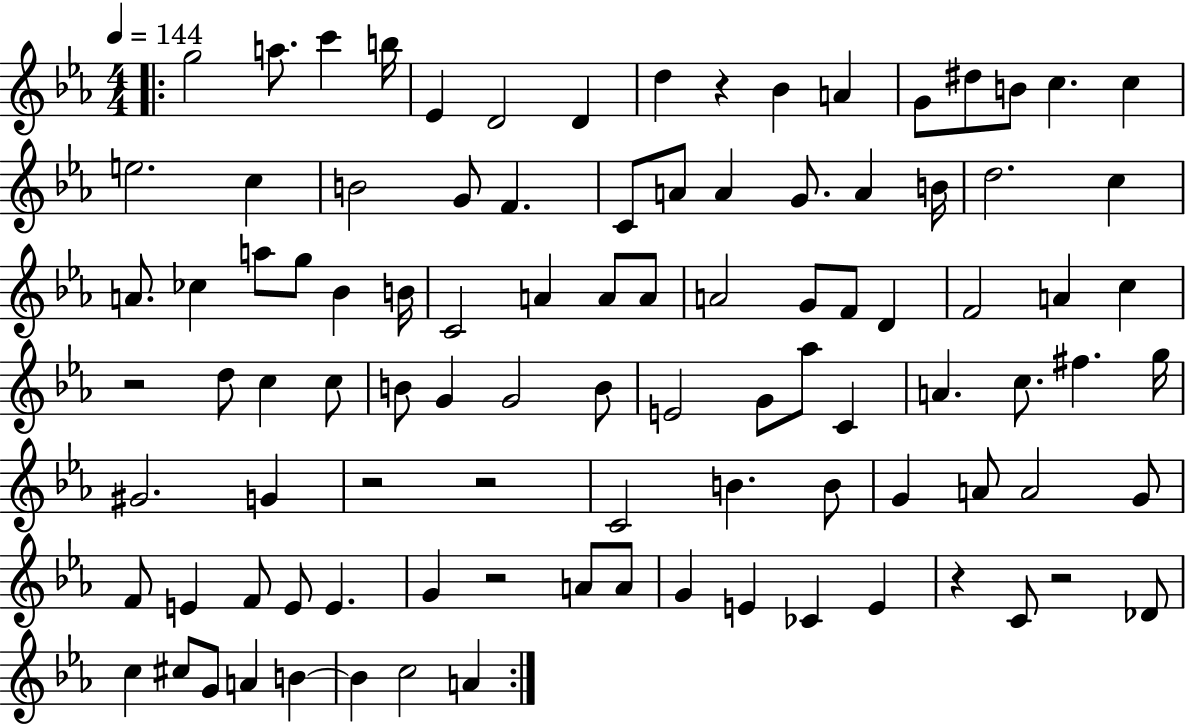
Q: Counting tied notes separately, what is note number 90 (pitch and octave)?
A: C5